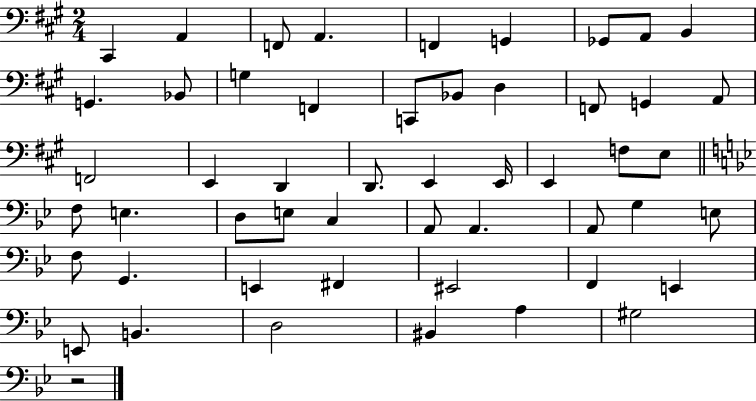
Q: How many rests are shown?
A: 1